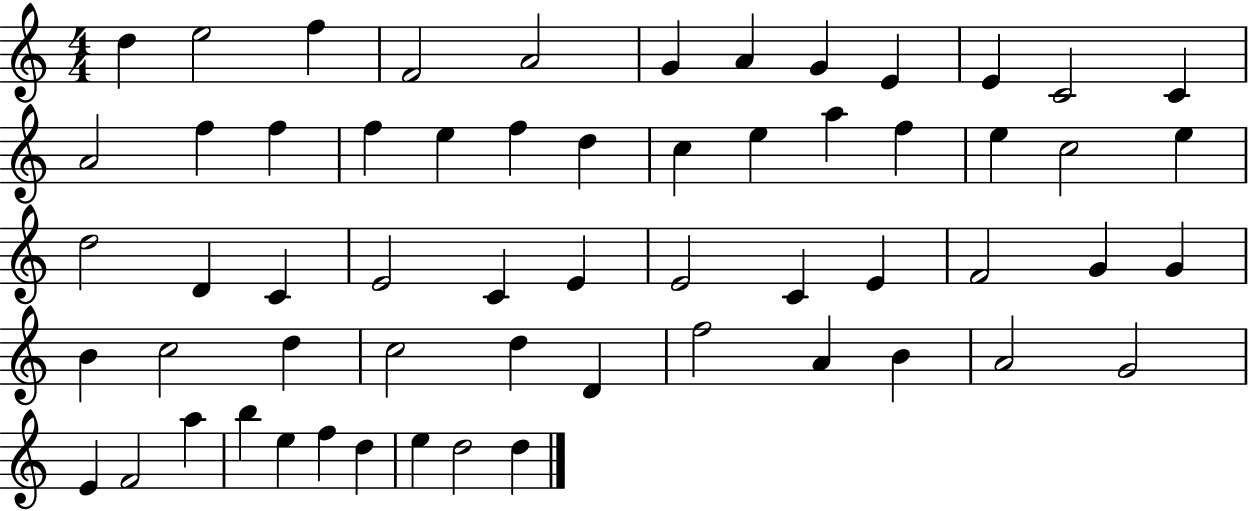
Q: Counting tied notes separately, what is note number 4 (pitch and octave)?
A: F4